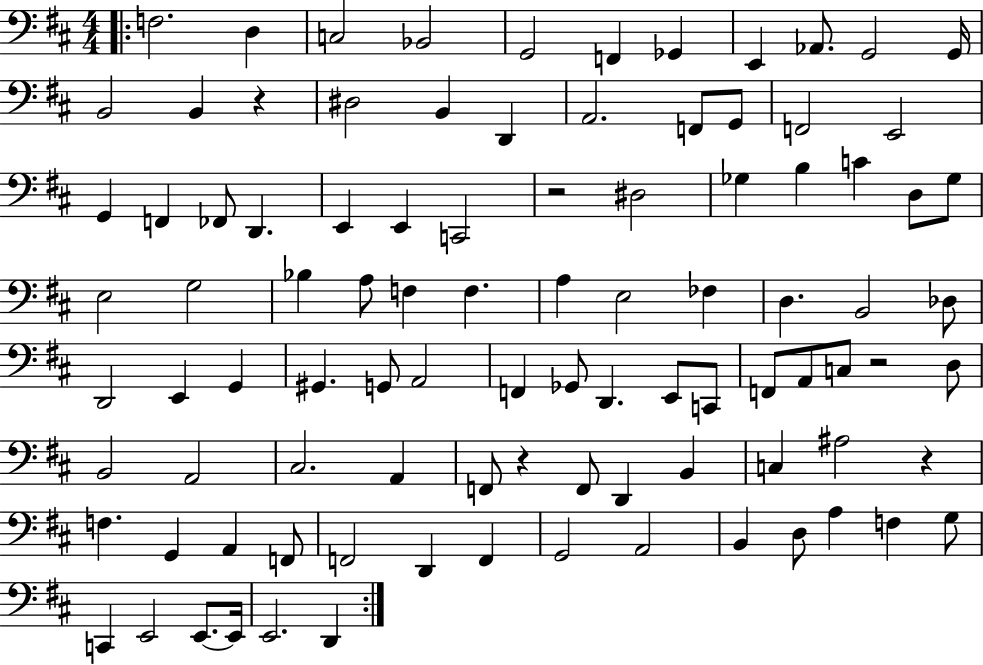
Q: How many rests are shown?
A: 5